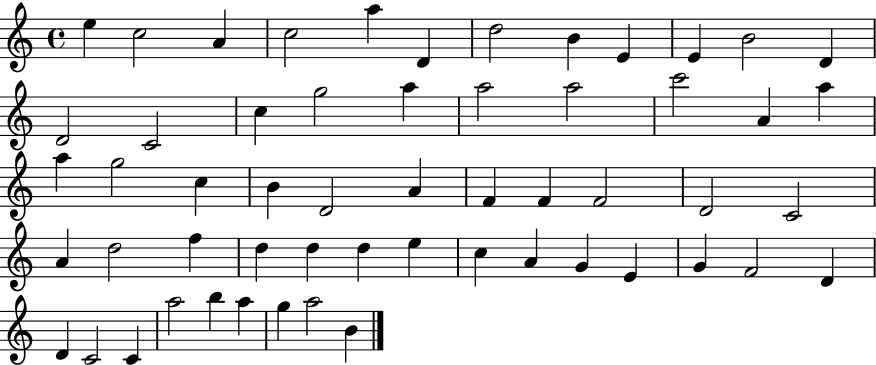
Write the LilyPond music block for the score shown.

{
  \clef treble
  \time 4/4
  \defaultTimeSignature
  \key c \major
  e''4 c''2 a'4 | c''2 a''4 d'4 | d''2 b'4 e'4 | e'4 b'2 d'4 | \break d'2 c'2 | c''4 g''2 a''4 | a''2 a''2 | c'''2 a'4 a''4 | \break a''4 g''2 c''4 | b'4 d'2 a'4 | f'4 f'4 f'2 | d'2 c'2 | \break a'4 d''2 f''4 | d''4 d''4 d''4 e''4 | c''4 a'4 g'4 e'4 | g'4 f'2 d'4 | \break d'4 c'2 c'4 | a''2 b''4 a''4 | g''4 a''2 b'4 | \bar "|."
}